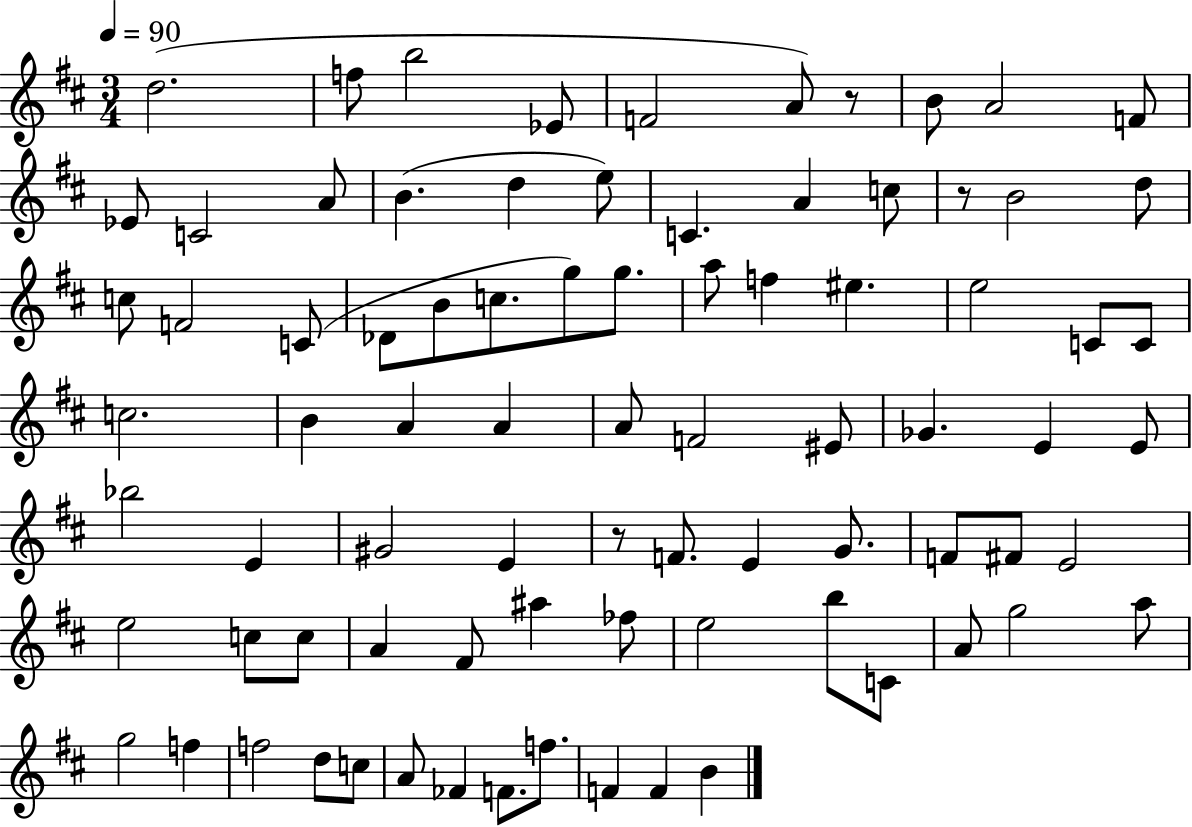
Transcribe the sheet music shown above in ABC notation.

X:1
T:
M:3/4
L:1/8
Q:1/4=90
K:D
(d6 | =f b4 _E | =F4 A) z | B A4 =F |
_E =C4 A | (B3 d2 e) | =C3 A2 =c | z B4 d |
=c =F4 (=C | _D B =c3/2 g) g3/2 | a =f2 ^e3 | e4 =C =C |
=c6 | B2 A2 A2 | A =F4 ^E | _G3 E2 E |
_b4 E2 | ^G4 E2 | z =F3/2 E2 G3/2 | =F ^F E4 |
e4 =c =c | A2 F ^a2 _f | e4 b =C | A g4 a |
g4 =f2 | =f4 d =c | A _F2 =F3/2 =f3/2 | =F2 =F2 B2 |]